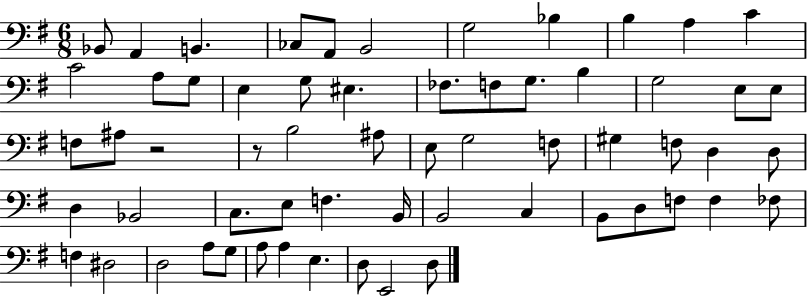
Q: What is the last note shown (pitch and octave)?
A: D3